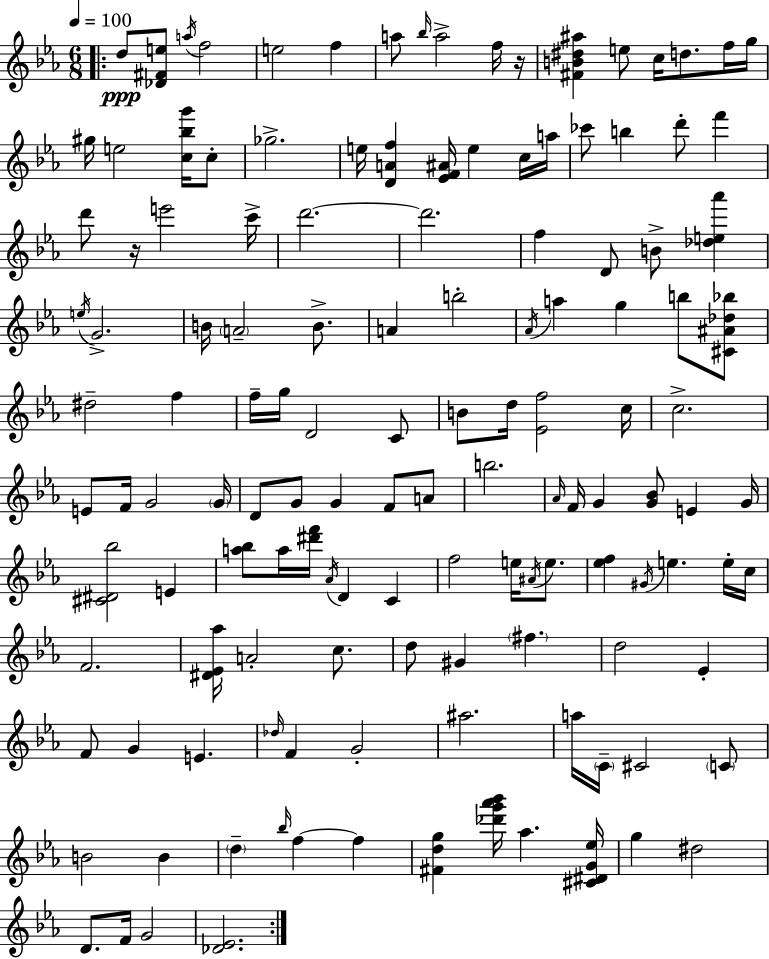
D5/e [Db4,F#4,E5]/e {A5/s} F5/h E5/h F5/q A5/e {Bb5/s} A5/h F5/s R/s [F#4,B4,D#5,A#5]/q E5/e C5/s D5/e. F5/s G5/s G#5/s E5/h [C5,Bb5,G6]/s C5/e Gb5/h. E5/s [D4,A4,F5]/q [Eb4,F4,A#4]/s E5/q C5/s A5/s Cb6/e B5/q D6/e F6/q D6/e R/s E6/h C6/s D6/h. D6/h. F5/q D4/e B4/e [Db5,E5,Ab6]/q {E5/s} G4/h. B4/s A4/h B4/e. A4/q B5/h {Ab4/s} A5/q G5/q B5/e [C#4,A#4,Db5,Bb5]/e D#5/h F5/q F5/s G5/s D4/h C4/e B4/e D5/s [Eb4,F5]/h C5/s C5/h. E4/e F4/s G4/h G4/s D4/e G4/e G4/q F4/e A4/e B5/h. {Ab4/s} F4/s G4/q [G4,Bb4]/e E4/q G4/s [C#4,D#4,Bb5]/h E4/q [A5,Bb5]/e A5/s [D#6,F6]/s {Ab4/s} D4/q C4/q F5/h E5/s {A#4/s} E5/e. [Eb5,F5]/q {G#4/s} E5/q. E5/s C5/s F4/h. [D#4,Eb4,Ab5]/s A4/h C5/e. D5/e G#4/q F#5/q. D5/h Eb4/q F4/e G4/q E4/q. {Db5/s} F4/q G4/h A#5/h. A5/s C4/s C#4/h C4/e B4/h B4/q D5/q {Bb5/s} F5/q F5/q [F#4,D5,G5]/q [Db6,G6,Ab6,Bb6]/s Ab5/q. [C#4,D#4,G4,Eb5]/s G5/q D#5/h D4/e. F4/s G4/h [Db4,Eb4]/h.